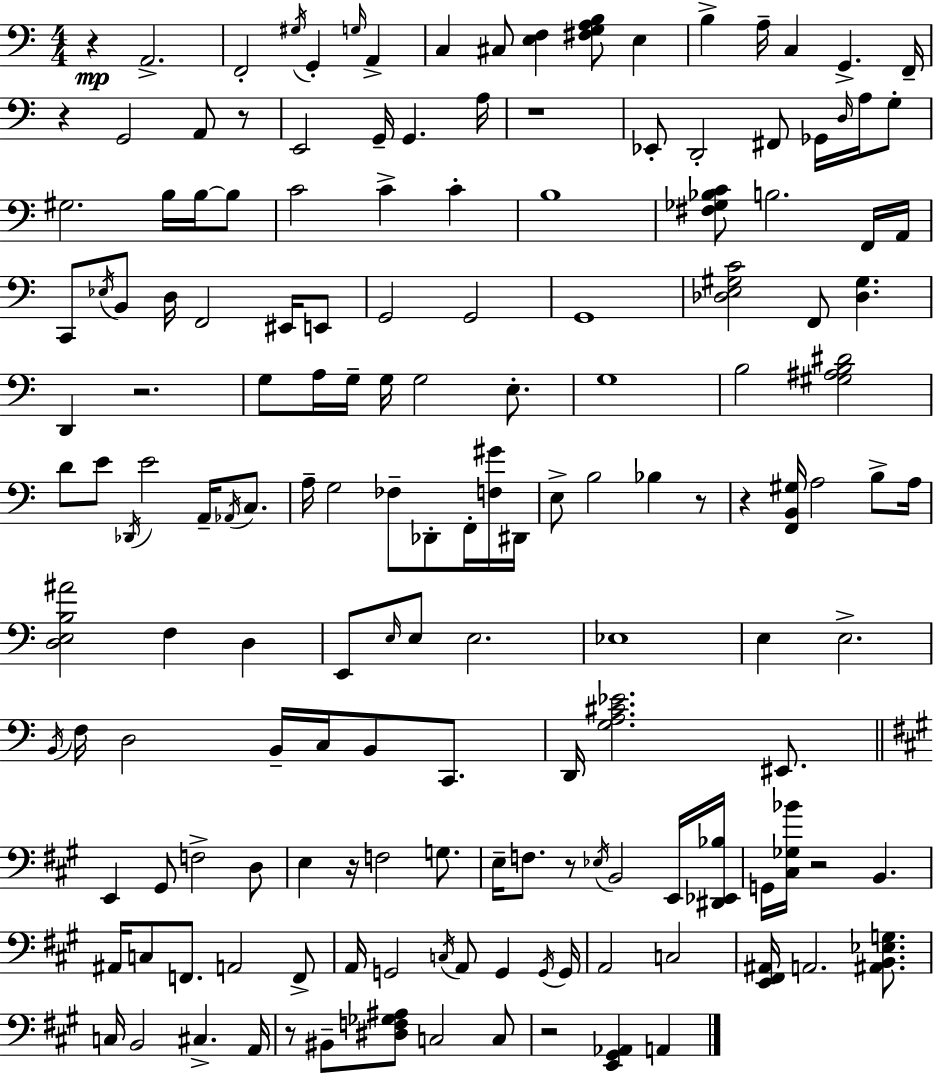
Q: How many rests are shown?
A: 12